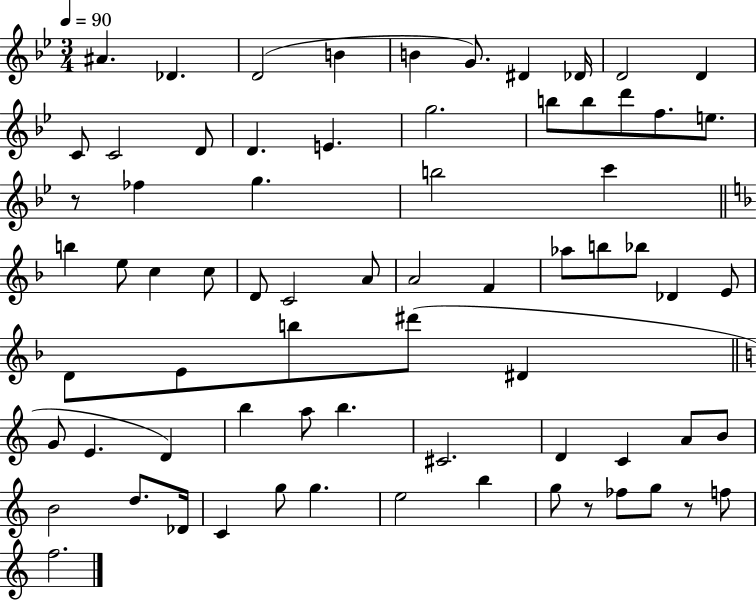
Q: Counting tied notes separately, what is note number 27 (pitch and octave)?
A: E5